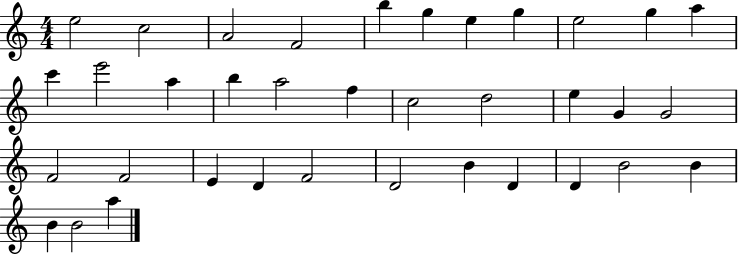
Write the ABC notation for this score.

X:1
T:
M:4/4
L:1/8
K:C
e4 c4 | A4 F4 | b2 g2 e2 g2 | e4 g2 a2 |
c'2 e'4 a2 | b2 a4 f2 | c4 d4 | e2 G2 G4 |
F4 F4 | E2 D2 F4 | D4 B2 D2 | D2 B4 B2 |
B2 B4 a2 |]